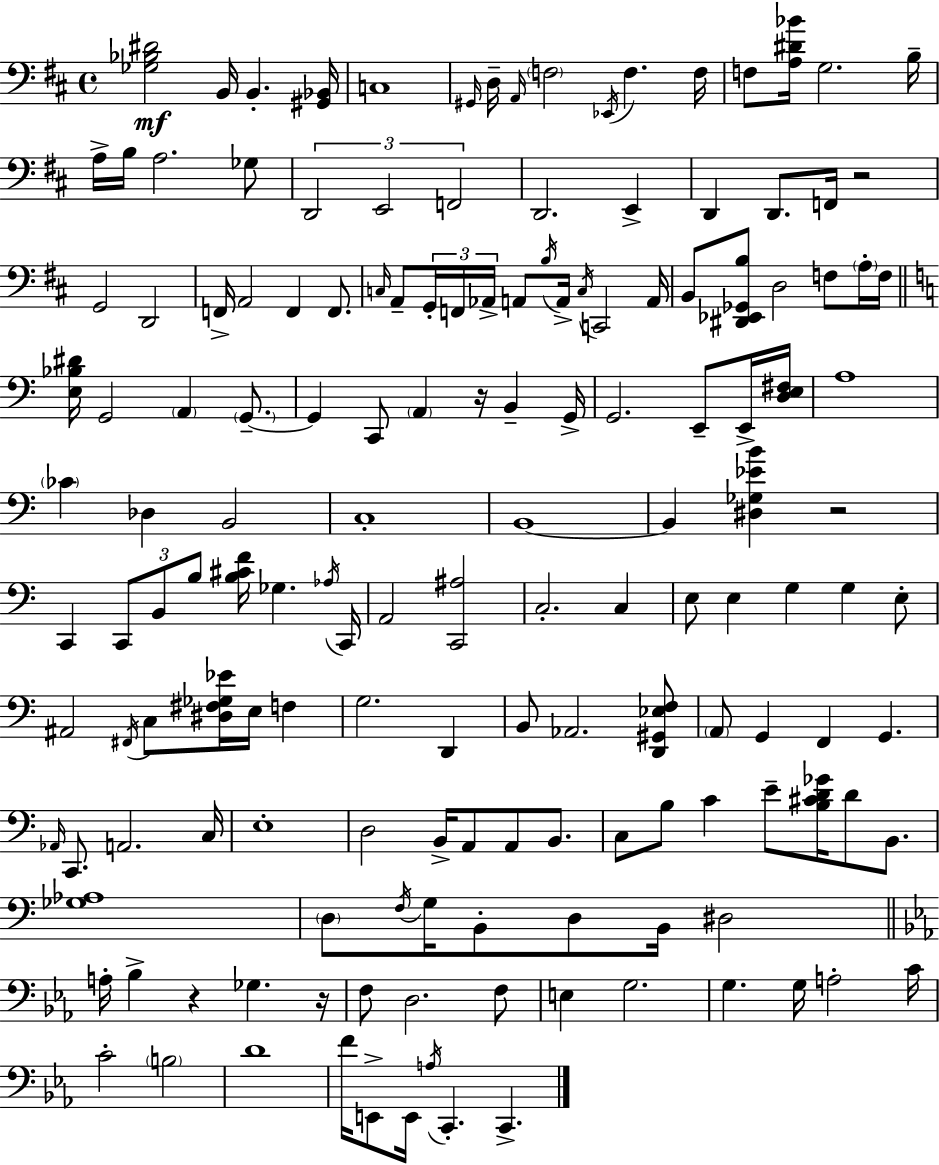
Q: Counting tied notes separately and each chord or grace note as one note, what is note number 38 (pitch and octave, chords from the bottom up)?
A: F2